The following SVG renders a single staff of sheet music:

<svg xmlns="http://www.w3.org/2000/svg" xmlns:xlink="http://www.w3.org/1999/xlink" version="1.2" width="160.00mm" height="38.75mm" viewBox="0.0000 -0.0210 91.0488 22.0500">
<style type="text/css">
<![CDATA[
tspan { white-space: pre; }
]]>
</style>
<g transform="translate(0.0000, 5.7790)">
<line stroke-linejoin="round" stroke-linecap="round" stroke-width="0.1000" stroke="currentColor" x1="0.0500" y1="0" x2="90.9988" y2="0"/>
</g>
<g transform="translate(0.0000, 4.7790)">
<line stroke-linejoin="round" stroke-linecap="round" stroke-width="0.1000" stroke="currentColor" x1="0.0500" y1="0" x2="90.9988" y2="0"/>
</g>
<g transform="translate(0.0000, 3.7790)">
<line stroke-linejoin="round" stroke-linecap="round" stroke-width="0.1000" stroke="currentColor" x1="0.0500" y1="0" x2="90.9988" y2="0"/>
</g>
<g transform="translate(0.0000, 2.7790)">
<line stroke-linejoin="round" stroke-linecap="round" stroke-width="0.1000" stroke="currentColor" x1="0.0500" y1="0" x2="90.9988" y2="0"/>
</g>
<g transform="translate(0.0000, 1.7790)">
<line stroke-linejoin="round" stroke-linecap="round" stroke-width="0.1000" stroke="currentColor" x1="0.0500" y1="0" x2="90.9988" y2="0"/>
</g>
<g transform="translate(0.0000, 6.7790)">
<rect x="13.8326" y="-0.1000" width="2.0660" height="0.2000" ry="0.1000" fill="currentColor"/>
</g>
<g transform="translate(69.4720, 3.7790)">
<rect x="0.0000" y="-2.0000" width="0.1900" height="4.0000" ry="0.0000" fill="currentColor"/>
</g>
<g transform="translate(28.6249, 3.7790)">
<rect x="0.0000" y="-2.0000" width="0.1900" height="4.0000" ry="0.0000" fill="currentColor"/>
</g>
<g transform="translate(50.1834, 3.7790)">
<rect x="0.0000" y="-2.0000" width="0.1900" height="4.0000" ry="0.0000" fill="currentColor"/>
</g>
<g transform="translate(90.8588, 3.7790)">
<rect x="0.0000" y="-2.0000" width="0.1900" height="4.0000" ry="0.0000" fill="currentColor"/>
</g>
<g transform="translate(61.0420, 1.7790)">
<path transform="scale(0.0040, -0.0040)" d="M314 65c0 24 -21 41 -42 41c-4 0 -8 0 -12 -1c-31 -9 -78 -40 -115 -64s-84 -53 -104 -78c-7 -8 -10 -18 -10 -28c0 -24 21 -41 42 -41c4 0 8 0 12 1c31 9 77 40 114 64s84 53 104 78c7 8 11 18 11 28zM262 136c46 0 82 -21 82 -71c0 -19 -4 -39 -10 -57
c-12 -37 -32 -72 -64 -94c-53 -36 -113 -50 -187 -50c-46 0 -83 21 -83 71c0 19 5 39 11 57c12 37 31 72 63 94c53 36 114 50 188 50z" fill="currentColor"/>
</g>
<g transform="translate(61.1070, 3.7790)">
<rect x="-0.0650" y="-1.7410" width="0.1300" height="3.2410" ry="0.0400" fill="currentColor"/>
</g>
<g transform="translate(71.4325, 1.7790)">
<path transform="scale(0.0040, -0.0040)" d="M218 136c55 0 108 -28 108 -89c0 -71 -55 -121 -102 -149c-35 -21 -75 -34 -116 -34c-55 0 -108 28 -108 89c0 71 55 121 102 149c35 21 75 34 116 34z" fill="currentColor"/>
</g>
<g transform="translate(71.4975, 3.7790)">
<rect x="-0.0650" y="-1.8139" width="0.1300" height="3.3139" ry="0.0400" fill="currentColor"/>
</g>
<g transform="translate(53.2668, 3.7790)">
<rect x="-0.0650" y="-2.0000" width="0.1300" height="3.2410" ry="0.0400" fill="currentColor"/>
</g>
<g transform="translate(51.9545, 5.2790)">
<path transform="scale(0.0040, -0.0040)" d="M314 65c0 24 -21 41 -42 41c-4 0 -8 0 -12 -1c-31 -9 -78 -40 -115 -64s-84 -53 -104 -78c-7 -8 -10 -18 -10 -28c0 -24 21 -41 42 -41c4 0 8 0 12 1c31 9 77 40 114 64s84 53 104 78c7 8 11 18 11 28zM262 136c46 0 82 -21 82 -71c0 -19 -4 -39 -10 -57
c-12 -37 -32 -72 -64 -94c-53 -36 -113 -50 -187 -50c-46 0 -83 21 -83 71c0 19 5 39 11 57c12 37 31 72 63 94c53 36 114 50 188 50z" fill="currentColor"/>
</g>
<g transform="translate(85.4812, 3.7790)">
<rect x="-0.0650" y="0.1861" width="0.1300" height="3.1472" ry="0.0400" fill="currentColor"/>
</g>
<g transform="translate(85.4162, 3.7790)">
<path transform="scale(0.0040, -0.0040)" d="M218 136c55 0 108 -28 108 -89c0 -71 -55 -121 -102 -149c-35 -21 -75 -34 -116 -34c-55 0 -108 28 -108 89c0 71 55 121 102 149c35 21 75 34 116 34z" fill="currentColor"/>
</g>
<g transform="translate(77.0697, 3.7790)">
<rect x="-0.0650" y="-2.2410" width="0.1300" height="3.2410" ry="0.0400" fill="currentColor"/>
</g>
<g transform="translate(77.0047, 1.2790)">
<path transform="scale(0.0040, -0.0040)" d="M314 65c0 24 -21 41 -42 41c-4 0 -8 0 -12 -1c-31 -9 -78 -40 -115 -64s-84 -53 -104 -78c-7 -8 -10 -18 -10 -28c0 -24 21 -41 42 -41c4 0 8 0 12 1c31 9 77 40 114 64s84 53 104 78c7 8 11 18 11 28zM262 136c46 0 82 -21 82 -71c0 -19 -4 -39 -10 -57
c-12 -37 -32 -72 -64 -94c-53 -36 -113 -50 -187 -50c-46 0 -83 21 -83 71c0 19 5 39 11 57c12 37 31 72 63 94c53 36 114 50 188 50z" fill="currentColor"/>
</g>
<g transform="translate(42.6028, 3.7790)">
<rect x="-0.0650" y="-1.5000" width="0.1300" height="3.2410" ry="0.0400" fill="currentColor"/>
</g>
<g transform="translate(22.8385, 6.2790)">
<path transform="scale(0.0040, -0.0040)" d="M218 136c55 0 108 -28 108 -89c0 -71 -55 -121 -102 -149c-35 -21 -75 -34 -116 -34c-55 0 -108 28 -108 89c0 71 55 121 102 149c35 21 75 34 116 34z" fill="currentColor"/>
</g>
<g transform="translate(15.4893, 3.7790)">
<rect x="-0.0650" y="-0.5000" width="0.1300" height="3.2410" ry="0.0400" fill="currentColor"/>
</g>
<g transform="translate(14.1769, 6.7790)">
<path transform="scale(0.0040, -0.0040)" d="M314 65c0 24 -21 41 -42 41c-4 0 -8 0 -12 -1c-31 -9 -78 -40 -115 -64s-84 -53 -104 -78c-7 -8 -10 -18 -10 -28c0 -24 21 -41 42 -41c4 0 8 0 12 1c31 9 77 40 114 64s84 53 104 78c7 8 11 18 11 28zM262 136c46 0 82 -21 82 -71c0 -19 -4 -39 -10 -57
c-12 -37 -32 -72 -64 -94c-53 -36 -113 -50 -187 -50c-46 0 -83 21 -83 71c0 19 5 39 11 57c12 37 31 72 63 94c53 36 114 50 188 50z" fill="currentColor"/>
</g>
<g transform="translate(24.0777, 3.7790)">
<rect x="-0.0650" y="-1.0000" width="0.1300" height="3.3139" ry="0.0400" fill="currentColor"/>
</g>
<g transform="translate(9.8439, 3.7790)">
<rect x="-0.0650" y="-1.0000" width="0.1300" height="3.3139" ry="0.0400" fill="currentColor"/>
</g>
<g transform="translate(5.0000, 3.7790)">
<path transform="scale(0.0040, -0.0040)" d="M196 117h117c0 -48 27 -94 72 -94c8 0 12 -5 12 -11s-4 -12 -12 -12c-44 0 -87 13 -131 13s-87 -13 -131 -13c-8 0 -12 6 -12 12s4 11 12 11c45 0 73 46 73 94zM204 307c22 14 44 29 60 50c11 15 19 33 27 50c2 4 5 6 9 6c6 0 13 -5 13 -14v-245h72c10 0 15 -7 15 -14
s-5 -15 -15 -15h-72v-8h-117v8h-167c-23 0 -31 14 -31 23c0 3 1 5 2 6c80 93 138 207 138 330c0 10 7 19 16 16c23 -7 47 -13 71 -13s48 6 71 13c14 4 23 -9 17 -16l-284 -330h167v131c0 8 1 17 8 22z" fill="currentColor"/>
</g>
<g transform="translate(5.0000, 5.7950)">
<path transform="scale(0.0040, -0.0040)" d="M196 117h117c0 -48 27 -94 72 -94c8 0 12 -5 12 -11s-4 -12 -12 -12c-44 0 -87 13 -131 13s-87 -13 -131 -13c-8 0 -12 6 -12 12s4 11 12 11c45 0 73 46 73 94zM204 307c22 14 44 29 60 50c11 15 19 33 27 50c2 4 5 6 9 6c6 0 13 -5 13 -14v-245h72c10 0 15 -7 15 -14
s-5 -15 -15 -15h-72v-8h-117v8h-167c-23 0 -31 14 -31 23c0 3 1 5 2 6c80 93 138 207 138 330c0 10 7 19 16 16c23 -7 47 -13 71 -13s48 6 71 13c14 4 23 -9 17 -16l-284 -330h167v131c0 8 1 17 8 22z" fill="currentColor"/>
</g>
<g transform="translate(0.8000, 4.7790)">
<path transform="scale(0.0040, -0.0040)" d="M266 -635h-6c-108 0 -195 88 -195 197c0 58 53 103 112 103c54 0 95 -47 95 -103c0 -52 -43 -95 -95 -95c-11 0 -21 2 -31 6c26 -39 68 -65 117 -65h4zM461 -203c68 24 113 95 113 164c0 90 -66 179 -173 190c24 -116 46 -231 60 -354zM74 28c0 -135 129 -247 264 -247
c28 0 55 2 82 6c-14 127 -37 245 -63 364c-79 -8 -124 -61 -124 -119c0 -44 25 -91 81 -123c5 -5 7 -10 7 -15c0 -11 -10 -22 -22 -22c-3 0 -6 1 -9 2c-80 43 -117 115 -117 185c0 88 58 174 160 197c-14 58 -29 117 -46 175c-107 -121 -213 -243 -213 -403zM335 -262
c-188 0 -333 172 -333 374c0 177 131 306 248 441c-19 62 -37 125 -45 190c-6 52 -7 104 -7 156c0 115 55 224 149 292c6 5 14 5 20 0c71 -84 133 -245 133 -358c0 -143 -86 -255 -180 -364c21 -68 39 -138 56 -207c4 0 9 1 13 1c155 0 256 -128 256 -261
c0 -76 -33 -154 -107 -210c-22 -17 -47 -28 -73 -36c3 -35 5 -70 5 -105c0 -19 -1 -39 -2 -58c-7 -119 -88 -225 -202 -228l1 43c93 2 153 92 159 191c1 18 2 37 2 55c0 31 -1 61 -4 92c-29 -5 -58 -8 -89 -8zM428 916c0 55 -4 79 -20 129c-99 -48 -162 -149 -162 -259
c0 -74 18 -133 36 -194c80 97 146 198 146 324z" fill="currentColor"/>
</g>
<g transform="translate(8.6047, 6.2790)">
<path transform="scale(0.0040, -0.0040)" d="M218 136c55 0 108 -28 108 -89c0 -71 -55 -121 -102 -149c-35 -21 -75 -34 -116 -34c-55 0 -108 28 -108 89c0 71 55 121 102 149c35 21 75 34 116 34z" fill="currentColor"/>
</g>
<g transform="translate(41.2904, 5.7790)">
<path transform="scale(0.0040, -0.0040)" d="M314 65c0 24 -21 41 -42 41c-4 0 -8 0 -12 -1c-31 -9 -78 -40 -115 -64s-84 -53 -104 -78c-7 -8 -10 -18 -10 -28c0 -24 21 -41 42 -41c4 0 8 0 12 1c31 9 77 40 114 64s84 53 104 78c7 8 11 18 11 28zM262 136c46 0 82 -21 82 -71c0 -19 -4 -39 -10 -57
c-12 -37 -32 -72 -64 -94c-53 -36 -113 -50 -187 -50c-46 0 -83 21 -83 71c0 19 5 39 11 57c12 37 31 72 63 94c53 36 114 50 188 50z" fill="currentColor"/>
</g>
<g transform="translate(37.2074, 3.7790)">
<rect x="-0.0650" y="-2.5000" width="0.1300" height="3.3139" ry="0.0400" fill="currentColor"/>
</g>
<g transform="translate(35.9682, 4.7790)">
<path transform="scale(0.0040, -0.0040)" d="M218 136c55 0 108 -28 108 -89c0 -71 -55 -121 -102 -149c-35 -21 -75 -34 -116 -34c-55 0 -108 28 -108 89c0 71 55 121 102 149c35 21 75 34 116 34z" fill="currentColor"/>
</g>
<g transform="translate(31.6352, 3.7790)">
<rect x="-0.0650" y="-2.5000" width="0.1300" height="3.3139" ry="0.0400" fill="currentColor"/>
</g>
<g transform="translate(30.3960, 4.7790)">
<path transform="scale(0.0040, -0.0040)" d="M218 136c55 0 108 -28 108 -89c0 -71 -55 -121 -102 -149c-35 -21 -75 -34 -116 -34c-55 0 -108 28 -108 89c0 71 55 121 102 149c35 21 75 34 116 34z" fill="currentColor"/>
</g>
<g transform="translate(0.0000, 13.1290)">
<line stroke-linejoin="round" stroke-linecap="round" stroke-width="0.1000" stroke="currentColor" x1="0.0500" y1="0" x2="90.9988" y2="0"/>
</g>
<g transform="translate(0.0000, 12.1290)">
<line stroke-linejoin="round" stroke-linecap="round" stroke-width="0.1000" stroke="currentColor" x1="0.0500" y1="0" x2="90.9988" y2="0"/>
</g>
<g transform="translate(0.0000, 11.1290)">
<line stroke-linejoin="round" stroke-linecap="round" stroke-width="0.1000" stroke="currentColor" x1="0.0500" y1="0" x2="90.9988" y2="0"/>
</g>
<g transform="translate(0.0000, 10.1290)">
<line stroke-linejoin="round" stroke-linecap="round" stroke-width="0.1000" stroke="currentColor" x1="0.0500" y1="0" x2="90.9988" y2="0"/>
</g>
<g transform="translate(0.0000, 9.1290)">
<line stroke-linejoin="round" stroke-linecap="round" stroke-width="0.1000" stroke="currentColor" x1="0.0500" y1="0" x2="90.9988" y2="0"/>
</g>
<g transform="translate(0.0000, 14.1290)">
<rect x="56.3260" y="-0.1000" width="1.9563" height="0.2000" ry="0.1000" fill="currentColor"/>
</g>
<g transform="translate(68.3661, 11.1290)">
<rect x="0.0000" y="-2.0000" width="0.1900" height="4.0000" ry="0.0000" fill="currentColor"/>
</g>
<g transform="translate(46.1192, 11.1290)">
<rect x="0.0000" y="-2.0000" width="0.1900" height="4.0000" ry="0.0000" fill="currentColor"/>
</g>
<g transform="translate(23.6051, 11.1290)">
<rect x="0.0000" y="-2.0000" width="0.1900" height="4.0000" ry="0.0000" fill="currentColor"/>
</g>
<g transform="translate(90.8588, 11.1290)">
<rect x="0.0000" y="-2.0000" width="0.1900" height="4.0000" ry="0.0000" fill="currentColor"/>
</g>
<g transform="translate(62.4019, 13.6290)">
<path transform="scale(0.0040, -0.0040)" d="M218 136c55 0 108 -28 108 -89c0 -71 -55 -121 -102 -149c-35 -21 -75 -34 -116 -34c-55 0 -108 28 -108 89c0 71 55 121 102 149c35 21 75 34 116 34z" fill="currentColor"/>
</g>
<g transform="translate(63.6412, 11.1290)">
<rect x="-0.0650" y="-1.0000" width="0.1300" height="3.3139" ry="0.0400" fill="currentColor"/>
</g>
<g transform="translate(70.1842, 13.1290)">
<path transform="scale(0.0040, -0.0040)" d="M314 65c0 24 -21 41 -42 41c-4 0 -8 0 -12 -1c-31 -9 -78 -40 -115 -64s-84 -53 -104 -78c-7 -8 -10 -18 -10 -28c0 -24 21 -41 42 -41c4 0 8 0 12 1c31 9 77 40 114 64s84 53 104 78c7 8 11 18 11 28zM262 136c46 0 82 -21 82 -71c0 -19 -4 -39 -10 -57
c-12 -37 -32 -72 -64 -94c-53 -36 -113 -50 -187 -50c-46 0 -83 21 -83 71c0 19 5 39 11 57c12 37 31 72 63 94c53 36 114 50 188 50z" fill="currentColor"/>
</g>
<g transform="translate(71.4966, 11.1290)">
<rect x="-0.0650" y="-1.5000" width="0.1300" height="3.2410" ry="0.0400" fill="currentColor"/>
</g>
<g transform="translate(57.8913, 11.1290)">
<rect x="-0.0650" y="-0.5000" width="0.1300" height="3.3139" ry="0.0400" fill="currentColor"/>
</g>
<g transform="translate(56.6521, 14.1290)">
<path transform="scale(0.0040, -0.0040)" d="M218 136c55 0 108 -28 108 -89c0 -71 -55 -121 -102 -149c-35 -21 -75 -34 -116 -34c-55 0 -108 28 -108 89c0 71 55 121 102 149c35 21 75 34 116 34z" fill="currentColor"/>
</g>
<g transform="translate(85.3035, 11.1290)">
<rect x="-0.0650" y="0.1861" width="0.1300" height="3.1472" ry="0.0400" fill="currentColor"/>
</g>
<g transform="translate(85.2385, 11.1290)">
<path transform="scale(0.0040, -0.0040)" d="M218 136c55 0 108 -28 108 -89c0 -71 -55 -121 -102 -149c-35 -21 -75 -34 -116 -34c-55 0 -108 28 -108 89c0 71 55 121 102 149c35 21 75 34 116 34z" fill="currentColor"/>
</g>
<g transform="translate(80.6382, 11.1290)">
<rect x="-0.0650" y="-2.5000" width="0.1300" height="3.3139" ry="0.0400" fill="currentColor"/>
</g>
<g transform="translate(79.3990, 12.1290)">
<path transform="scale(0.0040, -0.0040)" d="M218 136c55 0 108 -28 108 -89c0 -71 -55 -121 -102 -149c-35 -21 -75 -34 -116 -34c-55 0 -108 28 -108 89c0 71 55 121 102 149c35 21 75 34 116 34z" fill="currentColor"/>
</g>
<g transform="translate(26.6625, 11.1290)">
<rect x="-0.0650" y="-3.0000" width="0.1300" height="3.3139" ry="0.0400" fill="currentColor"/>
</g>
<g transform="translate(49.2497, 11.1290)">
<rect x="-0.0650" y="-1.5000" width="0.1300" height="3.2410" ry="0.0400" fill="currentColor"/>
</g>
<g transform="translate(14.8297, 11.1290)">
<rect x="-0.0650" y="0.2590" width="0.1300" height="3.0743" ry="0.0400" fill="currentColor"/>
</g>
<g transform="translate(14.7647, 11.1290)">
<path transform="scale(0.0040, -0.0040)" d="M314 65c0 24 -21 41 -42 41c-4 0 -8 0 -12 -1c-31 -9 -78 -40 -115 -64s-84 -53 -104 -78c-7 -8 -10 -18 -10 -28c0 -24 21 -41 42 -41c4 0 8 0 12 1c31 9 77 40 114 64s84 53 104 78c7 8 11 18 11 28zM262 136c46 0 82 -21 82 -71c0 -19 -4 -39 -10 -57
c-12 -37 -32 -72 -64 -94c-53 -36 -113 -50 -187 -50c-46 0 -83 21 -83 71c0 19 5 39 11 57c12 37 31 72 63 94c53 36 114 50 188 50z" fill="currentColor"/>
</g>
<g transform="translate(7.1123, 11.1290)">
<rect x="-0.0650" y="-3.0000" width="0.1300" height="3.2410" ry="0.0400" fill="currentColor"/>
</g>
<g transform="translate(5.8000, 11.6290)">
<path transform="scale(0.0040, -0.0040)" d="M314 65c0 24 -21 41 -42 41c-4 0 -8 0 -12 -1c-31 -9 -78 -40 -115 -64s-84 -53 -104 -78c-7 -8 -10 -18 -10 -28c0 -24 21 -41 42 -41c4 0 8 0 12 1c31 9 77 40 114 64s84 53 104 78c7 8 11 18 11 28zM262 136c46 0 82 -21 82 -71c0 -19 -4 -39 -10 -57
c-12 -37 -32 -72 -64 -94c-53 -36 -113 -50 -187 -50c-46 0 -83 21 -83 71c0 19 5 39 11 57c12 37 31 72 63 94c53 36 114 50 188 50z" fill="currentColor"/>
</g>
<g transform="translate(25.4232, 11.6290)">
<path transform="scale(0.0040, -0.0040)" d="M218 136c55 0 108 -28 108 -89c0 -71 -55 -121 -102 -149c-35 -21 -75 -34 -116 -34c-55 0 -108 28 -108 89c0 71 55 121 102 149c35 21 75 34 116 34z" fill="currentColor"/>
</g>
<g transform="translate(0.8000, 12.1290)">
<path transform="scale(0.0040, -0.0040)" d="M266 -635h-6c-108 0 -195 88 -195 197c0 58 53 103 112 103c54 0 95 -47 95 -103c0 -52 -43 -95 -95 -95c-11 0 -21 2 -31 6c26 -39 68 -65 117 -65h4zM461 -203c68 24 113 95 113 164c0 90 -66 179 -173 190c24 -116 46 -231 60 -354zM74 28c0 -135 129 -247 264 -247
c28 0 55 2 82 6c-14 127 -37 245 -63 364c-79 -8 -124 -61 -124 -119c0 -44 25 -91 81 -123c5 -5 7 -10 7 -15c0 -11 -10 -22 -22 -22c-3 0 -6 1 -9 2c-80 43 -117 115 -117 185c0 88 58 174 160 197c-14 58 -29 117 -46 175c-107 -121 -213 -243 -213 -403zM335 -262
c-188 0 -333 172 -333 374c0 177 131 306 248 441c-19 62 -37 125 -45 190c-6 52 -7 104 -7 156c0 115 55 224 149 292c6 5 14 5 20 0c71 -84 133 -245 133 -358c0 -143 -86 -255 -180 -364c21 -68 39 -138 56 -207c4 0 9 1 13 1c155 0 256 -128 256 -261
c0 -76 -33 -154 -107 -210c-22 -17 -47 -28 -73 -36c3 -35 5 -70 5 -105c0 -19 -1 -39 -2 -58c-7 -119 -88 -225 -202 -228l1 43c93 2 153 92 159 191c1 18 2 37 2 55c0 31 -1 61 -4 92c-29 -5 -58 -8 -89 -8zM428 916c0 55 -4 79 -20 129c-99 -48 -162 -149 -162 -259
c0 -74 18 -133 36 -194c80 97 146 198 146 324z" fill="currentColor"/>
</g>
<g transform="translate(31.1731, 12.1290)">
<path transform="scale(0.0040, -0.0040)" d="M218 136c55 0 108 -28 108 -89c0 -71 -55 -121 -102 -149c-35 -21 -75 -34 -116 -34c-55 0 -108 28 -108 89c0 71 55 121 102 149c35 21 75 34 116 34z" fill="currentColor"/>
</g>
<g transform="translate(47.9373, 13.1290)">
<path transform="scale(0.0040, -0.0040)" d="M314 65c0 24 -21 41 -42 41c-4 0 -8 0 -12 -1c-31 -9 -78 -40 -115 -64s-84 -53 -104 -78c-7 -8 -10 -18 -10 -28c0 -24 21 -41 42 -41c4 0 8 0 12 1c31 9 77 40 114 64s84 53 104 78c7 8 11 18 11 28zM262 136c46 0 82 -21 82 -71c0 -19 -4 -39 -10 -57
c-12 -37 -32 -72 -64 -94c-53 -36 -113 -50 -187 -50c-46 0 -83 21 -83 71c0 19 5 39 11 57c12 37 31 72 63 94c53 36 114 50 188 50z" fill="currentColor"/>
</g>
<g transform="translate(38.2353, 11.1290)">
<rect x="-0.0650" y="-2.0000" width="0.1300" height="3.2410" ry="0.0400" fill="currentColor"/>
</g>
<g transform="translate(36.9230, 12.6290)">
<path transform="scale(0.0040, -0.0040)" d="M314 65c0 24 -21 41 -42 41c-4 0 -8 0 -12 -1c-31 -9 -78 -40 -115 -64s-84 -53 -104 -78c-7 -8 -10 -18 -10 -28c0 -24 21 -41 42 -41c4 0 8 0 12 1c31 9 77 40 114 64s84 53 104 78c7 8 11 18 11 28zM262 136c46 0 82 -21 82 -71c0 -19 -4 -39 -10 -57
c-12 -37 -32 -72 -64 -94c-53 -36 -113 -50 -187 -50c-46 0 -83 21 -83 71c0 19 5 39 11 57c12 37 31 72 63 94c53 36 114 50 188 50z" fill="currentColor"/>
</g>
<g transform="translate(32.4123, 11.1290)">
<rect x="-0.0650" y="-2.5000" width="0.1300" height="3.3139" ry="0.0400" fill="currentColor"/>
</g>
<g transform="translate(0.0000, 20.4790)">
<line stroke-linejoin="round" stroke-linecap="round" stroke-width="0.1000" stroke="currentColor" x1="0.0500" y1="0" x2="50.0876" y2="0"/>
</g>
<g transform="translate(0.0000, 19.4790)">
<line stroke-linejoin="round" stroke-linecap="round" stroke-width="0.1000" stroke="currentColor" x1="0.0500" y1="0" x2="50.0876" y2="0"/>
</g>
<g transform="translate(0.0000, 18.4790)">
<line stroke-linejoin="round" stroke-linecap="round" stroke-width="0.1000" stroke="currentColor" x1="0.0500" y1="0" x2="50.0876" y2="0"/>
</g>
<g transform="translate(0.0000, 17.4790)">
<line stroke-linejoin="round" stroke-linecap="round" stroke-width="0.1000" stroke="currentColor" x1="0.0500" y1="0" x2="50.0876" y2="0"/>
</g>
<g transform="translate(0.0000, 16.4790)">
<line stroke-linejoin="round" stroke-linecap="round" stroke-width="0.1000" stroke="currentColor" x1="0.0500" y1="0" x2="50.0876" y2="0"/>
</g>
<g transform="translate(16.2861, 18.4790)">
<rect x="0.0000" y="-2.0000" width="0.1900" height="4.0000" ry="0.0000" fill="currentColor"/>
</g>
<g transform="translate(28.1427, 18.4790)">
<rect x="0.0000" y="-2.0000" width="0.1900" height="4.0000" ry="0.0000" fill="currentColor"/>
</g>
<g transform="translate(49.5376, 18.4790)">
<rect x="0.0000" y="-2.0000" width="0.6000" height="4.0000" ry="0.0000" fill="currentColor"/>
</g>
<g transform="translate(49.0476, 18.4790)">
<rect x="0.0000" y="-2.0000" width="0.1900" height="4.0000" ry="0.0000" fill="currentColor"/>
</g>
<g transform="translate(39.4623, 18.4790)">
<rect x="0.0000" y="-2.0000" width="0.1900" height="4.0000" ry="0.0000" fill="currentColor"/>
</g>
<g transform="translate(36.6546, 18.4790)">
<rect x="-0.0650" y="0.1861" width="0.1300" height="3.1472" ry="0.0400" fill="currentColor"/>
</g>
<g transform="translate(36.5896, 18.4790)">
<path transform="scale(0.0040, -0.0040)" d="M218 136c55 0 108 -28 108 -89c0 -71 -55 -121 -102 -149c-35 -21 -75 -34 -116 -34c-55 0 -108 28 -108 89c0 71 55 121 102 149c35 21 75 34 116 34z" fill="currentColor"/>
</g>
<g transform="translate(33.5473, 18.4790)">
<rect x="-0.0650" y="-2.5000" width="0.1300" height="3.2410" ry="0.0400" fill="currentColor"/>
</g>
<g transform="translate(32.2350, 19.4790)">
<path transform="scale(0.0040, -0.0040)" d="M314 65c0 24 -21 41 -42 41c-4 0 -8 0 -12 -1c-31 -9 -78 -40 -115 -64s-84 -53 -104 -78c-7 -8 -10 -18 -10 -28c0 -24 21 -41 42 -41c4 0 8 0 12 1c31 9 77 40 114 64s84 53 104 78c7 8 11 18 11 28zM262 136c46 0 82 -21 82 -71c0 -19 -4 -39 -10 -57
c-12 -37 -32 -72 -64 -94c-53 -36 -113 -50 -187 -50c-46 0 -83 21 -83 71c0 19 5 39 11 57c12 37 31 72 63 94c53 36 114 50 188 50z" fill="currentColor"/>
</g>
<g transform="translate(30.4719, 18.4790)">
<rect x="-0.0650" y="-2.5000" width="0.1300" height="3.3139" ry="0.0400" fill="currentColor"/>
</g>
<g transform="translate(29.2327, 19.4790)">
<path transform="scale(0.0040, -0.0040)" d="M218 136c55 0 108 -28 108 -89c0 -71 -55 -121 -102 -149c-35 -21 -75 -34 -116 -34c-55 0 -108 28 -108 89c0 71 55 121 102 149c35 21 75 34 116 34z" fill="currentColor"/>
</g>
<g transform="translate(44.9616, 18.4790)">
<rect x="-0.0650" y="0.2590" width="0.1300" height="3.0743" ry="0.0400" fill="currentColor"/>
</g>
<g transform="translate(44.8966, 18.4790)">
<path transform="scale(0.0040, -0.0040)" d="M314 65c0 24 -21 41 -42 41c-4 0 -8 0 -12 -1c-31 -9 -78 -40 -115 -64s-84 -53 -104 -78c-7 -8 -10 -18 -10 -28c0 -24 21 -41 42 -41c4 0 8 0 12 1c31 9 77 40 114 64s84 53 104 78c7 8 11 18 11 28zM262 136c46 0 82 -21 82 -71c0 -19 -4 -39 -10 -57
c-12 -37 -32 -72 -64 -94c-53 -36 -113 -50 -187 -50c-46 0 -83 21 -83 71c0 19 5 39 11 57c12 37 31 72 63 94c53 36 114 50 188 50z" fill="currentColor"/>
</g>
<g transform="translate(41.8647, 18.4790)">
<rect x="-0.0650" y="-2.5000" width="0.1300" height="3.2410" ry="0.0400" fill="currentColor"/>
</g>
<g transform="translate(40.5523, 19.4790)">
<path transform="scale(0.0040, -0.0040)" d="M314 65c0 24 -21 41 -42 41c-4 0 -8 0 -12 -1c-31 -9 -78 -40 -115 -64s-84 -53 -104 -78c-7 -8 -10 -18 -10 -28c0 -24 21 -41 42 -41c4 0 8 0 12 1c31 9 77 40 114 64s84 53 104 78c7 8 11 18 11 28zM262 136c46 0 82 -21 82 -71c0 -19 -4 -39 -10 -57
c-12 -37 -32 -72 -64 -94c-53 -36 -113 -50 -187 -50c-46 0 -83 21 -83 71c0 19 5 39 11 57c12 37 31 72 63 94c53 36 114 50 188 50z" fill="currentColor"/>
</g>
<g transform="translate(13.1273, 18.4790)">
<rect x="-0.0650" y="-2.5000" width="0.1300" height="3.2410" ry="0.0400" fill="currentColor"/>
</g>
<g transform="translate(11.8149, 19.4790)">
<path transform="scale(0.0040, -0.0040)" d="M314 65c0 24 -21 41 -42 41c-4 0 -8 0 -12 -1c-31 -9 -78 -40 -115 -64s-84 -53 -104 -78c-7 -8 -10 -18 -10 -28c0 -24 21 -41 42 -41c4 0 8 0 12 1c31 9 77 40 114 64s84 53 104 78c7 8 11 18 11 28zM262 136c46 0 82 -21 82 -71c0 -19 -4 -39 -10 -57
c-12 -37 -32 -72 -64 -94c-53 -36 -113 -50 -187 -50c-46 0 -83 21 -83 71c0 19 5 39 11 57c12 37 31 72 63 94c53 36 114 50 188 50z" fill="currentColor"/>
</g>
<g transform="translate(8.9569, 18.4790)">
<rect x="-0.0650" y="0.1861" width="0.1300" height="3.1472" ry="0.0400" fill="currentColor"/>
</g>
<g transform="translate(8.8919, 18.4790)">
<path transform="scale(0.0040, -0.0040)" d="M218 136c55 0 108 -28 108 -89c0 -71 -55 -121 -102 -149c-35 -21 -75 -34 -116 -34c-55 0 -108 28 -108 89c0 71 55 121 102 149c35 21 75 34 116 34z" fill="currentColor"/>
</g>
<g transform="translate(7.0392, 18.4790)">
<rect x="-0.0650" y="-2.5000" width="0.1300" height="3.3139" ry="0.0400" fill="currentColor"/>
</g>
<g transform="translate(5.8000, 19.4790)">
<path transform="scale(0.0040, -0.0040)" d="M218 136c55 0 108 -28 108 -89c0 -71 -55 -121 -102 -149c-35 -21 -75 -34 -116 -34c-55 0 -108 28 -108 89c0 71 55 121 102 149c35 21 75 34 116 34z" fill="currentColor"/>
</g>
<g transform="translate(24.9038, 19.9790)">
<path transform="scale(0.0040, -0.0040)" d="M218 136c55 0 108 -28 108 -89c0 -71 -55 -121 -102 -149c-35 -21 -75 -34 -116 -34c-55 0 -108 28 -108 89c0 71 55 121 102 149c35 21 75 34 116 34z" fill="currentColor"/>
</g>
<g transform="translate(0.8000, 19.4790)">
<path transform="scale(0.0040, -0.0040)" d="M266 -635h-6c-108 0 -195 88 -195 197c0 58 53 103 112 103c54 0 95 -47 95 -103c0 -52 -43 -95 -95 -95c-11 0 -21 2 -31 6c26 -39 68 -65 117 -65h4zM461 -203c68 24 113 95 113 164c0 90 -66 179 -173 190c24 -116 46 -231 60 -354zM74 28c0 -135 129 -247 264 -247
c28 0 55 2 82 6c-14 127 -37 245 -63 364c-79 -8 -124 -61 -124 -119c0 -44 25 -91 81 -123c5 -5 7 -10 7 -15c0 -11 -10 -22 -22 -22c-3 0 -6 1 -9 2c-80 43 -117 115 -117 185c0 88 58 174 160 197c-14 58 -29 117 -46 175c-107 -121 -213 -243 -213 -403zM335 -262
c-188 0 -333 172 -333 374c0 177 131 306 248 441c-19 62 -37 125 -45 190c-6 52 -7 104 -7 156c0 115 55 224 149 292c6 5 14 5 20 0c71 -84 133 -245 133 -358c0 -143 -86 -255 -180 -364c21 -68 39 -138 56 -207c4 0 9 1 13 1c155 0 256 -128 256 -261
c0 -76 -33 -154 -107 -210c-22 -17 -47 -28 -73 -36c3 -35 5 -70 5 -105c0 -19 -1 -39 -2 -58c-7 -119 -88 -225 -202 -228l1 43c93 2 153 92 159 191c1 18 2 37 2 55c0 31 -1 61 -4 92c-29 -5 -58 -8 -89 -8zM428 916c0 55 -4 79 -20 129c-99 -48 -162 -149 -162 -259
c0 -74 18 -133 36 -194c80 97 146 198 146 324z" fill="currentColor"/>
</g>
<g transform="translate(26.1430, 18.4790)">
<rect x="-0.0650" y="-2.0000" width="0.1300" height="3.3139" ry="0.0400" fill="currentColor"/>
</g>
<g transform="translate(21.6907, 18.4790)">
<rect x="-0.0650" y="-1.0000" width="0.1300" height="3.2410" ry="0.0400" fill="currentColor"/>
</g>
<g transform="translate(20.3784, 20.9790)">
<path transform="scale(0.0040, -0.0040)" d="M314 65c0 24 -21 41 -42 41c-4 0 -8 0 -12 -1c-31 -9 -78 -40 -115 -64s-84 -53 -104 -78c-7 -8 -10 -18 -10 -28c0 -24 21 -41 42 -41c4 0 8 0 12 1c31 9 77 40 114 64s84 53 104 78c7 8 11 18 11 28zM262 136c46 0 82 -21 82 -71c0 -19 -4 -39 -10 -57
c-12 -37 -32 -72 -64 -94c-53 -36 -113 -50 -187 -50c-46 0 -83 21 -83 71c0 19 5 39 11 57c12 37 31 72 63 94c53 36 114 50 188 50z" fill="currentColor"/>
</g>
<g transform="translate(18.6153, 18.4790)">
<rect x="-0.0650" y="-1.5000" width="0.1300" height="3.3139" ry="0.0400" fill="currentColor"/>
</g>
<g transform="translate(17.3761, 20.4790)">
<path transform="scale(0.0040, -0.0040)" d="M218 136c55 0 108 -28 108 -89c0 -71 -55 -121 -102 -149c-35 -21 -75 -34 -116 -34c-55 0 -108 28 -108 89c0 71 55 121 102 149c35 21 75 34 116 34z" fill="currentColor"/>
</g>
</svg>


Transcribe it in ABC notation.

X:1
T:
M:4/4
L:1/8
K:C
D2 C4 D2 | G2 G2 E4 | F4 f4 | f2 g4 B2 |
A4 B4 | A2 G2 F4 | E4 C2 D2 | E4 G2 B2 |
G2 B2 G4 | E2 D4 F2 | G2 G4 B2 | G4 B4 |]